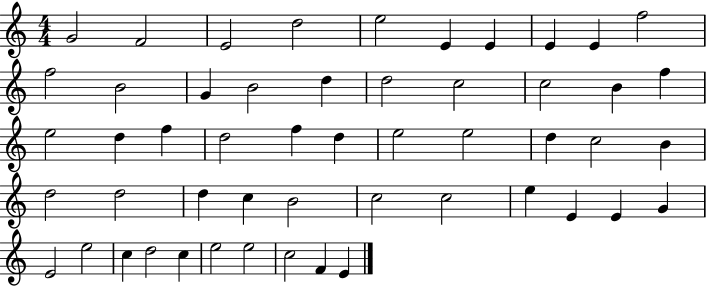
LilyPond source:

{
  \clef treble
  \numericTimeSignature
  \time 4/4
  \key c \major
  g'2 f'2 | e'2 d''2 | e''2 e'4 e'4 | e'4 e'4 f''2 | \break f''2 b'2 | g'4 b'2 d''4 | d''2 c''2 | c''2 b'4 f''4 | \break e''2 d''4 f''4 | d''2 f''4 d''4 | e''2 e''2 | d''4 c''2 b'4 | \break d''2 d''2 | d''4 c''4 b'2 | c''2 c''2 | e''4 e'4 e'4 g'4 | \break e'2 e''2 | c''4 d''2 c''4 | e''2 e''2 | c''2 f'4 e'4 | \break \bar "|."
}